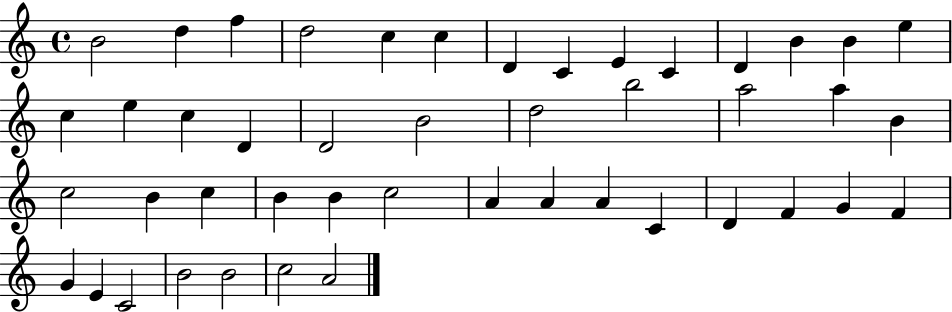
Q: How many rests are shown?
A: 0